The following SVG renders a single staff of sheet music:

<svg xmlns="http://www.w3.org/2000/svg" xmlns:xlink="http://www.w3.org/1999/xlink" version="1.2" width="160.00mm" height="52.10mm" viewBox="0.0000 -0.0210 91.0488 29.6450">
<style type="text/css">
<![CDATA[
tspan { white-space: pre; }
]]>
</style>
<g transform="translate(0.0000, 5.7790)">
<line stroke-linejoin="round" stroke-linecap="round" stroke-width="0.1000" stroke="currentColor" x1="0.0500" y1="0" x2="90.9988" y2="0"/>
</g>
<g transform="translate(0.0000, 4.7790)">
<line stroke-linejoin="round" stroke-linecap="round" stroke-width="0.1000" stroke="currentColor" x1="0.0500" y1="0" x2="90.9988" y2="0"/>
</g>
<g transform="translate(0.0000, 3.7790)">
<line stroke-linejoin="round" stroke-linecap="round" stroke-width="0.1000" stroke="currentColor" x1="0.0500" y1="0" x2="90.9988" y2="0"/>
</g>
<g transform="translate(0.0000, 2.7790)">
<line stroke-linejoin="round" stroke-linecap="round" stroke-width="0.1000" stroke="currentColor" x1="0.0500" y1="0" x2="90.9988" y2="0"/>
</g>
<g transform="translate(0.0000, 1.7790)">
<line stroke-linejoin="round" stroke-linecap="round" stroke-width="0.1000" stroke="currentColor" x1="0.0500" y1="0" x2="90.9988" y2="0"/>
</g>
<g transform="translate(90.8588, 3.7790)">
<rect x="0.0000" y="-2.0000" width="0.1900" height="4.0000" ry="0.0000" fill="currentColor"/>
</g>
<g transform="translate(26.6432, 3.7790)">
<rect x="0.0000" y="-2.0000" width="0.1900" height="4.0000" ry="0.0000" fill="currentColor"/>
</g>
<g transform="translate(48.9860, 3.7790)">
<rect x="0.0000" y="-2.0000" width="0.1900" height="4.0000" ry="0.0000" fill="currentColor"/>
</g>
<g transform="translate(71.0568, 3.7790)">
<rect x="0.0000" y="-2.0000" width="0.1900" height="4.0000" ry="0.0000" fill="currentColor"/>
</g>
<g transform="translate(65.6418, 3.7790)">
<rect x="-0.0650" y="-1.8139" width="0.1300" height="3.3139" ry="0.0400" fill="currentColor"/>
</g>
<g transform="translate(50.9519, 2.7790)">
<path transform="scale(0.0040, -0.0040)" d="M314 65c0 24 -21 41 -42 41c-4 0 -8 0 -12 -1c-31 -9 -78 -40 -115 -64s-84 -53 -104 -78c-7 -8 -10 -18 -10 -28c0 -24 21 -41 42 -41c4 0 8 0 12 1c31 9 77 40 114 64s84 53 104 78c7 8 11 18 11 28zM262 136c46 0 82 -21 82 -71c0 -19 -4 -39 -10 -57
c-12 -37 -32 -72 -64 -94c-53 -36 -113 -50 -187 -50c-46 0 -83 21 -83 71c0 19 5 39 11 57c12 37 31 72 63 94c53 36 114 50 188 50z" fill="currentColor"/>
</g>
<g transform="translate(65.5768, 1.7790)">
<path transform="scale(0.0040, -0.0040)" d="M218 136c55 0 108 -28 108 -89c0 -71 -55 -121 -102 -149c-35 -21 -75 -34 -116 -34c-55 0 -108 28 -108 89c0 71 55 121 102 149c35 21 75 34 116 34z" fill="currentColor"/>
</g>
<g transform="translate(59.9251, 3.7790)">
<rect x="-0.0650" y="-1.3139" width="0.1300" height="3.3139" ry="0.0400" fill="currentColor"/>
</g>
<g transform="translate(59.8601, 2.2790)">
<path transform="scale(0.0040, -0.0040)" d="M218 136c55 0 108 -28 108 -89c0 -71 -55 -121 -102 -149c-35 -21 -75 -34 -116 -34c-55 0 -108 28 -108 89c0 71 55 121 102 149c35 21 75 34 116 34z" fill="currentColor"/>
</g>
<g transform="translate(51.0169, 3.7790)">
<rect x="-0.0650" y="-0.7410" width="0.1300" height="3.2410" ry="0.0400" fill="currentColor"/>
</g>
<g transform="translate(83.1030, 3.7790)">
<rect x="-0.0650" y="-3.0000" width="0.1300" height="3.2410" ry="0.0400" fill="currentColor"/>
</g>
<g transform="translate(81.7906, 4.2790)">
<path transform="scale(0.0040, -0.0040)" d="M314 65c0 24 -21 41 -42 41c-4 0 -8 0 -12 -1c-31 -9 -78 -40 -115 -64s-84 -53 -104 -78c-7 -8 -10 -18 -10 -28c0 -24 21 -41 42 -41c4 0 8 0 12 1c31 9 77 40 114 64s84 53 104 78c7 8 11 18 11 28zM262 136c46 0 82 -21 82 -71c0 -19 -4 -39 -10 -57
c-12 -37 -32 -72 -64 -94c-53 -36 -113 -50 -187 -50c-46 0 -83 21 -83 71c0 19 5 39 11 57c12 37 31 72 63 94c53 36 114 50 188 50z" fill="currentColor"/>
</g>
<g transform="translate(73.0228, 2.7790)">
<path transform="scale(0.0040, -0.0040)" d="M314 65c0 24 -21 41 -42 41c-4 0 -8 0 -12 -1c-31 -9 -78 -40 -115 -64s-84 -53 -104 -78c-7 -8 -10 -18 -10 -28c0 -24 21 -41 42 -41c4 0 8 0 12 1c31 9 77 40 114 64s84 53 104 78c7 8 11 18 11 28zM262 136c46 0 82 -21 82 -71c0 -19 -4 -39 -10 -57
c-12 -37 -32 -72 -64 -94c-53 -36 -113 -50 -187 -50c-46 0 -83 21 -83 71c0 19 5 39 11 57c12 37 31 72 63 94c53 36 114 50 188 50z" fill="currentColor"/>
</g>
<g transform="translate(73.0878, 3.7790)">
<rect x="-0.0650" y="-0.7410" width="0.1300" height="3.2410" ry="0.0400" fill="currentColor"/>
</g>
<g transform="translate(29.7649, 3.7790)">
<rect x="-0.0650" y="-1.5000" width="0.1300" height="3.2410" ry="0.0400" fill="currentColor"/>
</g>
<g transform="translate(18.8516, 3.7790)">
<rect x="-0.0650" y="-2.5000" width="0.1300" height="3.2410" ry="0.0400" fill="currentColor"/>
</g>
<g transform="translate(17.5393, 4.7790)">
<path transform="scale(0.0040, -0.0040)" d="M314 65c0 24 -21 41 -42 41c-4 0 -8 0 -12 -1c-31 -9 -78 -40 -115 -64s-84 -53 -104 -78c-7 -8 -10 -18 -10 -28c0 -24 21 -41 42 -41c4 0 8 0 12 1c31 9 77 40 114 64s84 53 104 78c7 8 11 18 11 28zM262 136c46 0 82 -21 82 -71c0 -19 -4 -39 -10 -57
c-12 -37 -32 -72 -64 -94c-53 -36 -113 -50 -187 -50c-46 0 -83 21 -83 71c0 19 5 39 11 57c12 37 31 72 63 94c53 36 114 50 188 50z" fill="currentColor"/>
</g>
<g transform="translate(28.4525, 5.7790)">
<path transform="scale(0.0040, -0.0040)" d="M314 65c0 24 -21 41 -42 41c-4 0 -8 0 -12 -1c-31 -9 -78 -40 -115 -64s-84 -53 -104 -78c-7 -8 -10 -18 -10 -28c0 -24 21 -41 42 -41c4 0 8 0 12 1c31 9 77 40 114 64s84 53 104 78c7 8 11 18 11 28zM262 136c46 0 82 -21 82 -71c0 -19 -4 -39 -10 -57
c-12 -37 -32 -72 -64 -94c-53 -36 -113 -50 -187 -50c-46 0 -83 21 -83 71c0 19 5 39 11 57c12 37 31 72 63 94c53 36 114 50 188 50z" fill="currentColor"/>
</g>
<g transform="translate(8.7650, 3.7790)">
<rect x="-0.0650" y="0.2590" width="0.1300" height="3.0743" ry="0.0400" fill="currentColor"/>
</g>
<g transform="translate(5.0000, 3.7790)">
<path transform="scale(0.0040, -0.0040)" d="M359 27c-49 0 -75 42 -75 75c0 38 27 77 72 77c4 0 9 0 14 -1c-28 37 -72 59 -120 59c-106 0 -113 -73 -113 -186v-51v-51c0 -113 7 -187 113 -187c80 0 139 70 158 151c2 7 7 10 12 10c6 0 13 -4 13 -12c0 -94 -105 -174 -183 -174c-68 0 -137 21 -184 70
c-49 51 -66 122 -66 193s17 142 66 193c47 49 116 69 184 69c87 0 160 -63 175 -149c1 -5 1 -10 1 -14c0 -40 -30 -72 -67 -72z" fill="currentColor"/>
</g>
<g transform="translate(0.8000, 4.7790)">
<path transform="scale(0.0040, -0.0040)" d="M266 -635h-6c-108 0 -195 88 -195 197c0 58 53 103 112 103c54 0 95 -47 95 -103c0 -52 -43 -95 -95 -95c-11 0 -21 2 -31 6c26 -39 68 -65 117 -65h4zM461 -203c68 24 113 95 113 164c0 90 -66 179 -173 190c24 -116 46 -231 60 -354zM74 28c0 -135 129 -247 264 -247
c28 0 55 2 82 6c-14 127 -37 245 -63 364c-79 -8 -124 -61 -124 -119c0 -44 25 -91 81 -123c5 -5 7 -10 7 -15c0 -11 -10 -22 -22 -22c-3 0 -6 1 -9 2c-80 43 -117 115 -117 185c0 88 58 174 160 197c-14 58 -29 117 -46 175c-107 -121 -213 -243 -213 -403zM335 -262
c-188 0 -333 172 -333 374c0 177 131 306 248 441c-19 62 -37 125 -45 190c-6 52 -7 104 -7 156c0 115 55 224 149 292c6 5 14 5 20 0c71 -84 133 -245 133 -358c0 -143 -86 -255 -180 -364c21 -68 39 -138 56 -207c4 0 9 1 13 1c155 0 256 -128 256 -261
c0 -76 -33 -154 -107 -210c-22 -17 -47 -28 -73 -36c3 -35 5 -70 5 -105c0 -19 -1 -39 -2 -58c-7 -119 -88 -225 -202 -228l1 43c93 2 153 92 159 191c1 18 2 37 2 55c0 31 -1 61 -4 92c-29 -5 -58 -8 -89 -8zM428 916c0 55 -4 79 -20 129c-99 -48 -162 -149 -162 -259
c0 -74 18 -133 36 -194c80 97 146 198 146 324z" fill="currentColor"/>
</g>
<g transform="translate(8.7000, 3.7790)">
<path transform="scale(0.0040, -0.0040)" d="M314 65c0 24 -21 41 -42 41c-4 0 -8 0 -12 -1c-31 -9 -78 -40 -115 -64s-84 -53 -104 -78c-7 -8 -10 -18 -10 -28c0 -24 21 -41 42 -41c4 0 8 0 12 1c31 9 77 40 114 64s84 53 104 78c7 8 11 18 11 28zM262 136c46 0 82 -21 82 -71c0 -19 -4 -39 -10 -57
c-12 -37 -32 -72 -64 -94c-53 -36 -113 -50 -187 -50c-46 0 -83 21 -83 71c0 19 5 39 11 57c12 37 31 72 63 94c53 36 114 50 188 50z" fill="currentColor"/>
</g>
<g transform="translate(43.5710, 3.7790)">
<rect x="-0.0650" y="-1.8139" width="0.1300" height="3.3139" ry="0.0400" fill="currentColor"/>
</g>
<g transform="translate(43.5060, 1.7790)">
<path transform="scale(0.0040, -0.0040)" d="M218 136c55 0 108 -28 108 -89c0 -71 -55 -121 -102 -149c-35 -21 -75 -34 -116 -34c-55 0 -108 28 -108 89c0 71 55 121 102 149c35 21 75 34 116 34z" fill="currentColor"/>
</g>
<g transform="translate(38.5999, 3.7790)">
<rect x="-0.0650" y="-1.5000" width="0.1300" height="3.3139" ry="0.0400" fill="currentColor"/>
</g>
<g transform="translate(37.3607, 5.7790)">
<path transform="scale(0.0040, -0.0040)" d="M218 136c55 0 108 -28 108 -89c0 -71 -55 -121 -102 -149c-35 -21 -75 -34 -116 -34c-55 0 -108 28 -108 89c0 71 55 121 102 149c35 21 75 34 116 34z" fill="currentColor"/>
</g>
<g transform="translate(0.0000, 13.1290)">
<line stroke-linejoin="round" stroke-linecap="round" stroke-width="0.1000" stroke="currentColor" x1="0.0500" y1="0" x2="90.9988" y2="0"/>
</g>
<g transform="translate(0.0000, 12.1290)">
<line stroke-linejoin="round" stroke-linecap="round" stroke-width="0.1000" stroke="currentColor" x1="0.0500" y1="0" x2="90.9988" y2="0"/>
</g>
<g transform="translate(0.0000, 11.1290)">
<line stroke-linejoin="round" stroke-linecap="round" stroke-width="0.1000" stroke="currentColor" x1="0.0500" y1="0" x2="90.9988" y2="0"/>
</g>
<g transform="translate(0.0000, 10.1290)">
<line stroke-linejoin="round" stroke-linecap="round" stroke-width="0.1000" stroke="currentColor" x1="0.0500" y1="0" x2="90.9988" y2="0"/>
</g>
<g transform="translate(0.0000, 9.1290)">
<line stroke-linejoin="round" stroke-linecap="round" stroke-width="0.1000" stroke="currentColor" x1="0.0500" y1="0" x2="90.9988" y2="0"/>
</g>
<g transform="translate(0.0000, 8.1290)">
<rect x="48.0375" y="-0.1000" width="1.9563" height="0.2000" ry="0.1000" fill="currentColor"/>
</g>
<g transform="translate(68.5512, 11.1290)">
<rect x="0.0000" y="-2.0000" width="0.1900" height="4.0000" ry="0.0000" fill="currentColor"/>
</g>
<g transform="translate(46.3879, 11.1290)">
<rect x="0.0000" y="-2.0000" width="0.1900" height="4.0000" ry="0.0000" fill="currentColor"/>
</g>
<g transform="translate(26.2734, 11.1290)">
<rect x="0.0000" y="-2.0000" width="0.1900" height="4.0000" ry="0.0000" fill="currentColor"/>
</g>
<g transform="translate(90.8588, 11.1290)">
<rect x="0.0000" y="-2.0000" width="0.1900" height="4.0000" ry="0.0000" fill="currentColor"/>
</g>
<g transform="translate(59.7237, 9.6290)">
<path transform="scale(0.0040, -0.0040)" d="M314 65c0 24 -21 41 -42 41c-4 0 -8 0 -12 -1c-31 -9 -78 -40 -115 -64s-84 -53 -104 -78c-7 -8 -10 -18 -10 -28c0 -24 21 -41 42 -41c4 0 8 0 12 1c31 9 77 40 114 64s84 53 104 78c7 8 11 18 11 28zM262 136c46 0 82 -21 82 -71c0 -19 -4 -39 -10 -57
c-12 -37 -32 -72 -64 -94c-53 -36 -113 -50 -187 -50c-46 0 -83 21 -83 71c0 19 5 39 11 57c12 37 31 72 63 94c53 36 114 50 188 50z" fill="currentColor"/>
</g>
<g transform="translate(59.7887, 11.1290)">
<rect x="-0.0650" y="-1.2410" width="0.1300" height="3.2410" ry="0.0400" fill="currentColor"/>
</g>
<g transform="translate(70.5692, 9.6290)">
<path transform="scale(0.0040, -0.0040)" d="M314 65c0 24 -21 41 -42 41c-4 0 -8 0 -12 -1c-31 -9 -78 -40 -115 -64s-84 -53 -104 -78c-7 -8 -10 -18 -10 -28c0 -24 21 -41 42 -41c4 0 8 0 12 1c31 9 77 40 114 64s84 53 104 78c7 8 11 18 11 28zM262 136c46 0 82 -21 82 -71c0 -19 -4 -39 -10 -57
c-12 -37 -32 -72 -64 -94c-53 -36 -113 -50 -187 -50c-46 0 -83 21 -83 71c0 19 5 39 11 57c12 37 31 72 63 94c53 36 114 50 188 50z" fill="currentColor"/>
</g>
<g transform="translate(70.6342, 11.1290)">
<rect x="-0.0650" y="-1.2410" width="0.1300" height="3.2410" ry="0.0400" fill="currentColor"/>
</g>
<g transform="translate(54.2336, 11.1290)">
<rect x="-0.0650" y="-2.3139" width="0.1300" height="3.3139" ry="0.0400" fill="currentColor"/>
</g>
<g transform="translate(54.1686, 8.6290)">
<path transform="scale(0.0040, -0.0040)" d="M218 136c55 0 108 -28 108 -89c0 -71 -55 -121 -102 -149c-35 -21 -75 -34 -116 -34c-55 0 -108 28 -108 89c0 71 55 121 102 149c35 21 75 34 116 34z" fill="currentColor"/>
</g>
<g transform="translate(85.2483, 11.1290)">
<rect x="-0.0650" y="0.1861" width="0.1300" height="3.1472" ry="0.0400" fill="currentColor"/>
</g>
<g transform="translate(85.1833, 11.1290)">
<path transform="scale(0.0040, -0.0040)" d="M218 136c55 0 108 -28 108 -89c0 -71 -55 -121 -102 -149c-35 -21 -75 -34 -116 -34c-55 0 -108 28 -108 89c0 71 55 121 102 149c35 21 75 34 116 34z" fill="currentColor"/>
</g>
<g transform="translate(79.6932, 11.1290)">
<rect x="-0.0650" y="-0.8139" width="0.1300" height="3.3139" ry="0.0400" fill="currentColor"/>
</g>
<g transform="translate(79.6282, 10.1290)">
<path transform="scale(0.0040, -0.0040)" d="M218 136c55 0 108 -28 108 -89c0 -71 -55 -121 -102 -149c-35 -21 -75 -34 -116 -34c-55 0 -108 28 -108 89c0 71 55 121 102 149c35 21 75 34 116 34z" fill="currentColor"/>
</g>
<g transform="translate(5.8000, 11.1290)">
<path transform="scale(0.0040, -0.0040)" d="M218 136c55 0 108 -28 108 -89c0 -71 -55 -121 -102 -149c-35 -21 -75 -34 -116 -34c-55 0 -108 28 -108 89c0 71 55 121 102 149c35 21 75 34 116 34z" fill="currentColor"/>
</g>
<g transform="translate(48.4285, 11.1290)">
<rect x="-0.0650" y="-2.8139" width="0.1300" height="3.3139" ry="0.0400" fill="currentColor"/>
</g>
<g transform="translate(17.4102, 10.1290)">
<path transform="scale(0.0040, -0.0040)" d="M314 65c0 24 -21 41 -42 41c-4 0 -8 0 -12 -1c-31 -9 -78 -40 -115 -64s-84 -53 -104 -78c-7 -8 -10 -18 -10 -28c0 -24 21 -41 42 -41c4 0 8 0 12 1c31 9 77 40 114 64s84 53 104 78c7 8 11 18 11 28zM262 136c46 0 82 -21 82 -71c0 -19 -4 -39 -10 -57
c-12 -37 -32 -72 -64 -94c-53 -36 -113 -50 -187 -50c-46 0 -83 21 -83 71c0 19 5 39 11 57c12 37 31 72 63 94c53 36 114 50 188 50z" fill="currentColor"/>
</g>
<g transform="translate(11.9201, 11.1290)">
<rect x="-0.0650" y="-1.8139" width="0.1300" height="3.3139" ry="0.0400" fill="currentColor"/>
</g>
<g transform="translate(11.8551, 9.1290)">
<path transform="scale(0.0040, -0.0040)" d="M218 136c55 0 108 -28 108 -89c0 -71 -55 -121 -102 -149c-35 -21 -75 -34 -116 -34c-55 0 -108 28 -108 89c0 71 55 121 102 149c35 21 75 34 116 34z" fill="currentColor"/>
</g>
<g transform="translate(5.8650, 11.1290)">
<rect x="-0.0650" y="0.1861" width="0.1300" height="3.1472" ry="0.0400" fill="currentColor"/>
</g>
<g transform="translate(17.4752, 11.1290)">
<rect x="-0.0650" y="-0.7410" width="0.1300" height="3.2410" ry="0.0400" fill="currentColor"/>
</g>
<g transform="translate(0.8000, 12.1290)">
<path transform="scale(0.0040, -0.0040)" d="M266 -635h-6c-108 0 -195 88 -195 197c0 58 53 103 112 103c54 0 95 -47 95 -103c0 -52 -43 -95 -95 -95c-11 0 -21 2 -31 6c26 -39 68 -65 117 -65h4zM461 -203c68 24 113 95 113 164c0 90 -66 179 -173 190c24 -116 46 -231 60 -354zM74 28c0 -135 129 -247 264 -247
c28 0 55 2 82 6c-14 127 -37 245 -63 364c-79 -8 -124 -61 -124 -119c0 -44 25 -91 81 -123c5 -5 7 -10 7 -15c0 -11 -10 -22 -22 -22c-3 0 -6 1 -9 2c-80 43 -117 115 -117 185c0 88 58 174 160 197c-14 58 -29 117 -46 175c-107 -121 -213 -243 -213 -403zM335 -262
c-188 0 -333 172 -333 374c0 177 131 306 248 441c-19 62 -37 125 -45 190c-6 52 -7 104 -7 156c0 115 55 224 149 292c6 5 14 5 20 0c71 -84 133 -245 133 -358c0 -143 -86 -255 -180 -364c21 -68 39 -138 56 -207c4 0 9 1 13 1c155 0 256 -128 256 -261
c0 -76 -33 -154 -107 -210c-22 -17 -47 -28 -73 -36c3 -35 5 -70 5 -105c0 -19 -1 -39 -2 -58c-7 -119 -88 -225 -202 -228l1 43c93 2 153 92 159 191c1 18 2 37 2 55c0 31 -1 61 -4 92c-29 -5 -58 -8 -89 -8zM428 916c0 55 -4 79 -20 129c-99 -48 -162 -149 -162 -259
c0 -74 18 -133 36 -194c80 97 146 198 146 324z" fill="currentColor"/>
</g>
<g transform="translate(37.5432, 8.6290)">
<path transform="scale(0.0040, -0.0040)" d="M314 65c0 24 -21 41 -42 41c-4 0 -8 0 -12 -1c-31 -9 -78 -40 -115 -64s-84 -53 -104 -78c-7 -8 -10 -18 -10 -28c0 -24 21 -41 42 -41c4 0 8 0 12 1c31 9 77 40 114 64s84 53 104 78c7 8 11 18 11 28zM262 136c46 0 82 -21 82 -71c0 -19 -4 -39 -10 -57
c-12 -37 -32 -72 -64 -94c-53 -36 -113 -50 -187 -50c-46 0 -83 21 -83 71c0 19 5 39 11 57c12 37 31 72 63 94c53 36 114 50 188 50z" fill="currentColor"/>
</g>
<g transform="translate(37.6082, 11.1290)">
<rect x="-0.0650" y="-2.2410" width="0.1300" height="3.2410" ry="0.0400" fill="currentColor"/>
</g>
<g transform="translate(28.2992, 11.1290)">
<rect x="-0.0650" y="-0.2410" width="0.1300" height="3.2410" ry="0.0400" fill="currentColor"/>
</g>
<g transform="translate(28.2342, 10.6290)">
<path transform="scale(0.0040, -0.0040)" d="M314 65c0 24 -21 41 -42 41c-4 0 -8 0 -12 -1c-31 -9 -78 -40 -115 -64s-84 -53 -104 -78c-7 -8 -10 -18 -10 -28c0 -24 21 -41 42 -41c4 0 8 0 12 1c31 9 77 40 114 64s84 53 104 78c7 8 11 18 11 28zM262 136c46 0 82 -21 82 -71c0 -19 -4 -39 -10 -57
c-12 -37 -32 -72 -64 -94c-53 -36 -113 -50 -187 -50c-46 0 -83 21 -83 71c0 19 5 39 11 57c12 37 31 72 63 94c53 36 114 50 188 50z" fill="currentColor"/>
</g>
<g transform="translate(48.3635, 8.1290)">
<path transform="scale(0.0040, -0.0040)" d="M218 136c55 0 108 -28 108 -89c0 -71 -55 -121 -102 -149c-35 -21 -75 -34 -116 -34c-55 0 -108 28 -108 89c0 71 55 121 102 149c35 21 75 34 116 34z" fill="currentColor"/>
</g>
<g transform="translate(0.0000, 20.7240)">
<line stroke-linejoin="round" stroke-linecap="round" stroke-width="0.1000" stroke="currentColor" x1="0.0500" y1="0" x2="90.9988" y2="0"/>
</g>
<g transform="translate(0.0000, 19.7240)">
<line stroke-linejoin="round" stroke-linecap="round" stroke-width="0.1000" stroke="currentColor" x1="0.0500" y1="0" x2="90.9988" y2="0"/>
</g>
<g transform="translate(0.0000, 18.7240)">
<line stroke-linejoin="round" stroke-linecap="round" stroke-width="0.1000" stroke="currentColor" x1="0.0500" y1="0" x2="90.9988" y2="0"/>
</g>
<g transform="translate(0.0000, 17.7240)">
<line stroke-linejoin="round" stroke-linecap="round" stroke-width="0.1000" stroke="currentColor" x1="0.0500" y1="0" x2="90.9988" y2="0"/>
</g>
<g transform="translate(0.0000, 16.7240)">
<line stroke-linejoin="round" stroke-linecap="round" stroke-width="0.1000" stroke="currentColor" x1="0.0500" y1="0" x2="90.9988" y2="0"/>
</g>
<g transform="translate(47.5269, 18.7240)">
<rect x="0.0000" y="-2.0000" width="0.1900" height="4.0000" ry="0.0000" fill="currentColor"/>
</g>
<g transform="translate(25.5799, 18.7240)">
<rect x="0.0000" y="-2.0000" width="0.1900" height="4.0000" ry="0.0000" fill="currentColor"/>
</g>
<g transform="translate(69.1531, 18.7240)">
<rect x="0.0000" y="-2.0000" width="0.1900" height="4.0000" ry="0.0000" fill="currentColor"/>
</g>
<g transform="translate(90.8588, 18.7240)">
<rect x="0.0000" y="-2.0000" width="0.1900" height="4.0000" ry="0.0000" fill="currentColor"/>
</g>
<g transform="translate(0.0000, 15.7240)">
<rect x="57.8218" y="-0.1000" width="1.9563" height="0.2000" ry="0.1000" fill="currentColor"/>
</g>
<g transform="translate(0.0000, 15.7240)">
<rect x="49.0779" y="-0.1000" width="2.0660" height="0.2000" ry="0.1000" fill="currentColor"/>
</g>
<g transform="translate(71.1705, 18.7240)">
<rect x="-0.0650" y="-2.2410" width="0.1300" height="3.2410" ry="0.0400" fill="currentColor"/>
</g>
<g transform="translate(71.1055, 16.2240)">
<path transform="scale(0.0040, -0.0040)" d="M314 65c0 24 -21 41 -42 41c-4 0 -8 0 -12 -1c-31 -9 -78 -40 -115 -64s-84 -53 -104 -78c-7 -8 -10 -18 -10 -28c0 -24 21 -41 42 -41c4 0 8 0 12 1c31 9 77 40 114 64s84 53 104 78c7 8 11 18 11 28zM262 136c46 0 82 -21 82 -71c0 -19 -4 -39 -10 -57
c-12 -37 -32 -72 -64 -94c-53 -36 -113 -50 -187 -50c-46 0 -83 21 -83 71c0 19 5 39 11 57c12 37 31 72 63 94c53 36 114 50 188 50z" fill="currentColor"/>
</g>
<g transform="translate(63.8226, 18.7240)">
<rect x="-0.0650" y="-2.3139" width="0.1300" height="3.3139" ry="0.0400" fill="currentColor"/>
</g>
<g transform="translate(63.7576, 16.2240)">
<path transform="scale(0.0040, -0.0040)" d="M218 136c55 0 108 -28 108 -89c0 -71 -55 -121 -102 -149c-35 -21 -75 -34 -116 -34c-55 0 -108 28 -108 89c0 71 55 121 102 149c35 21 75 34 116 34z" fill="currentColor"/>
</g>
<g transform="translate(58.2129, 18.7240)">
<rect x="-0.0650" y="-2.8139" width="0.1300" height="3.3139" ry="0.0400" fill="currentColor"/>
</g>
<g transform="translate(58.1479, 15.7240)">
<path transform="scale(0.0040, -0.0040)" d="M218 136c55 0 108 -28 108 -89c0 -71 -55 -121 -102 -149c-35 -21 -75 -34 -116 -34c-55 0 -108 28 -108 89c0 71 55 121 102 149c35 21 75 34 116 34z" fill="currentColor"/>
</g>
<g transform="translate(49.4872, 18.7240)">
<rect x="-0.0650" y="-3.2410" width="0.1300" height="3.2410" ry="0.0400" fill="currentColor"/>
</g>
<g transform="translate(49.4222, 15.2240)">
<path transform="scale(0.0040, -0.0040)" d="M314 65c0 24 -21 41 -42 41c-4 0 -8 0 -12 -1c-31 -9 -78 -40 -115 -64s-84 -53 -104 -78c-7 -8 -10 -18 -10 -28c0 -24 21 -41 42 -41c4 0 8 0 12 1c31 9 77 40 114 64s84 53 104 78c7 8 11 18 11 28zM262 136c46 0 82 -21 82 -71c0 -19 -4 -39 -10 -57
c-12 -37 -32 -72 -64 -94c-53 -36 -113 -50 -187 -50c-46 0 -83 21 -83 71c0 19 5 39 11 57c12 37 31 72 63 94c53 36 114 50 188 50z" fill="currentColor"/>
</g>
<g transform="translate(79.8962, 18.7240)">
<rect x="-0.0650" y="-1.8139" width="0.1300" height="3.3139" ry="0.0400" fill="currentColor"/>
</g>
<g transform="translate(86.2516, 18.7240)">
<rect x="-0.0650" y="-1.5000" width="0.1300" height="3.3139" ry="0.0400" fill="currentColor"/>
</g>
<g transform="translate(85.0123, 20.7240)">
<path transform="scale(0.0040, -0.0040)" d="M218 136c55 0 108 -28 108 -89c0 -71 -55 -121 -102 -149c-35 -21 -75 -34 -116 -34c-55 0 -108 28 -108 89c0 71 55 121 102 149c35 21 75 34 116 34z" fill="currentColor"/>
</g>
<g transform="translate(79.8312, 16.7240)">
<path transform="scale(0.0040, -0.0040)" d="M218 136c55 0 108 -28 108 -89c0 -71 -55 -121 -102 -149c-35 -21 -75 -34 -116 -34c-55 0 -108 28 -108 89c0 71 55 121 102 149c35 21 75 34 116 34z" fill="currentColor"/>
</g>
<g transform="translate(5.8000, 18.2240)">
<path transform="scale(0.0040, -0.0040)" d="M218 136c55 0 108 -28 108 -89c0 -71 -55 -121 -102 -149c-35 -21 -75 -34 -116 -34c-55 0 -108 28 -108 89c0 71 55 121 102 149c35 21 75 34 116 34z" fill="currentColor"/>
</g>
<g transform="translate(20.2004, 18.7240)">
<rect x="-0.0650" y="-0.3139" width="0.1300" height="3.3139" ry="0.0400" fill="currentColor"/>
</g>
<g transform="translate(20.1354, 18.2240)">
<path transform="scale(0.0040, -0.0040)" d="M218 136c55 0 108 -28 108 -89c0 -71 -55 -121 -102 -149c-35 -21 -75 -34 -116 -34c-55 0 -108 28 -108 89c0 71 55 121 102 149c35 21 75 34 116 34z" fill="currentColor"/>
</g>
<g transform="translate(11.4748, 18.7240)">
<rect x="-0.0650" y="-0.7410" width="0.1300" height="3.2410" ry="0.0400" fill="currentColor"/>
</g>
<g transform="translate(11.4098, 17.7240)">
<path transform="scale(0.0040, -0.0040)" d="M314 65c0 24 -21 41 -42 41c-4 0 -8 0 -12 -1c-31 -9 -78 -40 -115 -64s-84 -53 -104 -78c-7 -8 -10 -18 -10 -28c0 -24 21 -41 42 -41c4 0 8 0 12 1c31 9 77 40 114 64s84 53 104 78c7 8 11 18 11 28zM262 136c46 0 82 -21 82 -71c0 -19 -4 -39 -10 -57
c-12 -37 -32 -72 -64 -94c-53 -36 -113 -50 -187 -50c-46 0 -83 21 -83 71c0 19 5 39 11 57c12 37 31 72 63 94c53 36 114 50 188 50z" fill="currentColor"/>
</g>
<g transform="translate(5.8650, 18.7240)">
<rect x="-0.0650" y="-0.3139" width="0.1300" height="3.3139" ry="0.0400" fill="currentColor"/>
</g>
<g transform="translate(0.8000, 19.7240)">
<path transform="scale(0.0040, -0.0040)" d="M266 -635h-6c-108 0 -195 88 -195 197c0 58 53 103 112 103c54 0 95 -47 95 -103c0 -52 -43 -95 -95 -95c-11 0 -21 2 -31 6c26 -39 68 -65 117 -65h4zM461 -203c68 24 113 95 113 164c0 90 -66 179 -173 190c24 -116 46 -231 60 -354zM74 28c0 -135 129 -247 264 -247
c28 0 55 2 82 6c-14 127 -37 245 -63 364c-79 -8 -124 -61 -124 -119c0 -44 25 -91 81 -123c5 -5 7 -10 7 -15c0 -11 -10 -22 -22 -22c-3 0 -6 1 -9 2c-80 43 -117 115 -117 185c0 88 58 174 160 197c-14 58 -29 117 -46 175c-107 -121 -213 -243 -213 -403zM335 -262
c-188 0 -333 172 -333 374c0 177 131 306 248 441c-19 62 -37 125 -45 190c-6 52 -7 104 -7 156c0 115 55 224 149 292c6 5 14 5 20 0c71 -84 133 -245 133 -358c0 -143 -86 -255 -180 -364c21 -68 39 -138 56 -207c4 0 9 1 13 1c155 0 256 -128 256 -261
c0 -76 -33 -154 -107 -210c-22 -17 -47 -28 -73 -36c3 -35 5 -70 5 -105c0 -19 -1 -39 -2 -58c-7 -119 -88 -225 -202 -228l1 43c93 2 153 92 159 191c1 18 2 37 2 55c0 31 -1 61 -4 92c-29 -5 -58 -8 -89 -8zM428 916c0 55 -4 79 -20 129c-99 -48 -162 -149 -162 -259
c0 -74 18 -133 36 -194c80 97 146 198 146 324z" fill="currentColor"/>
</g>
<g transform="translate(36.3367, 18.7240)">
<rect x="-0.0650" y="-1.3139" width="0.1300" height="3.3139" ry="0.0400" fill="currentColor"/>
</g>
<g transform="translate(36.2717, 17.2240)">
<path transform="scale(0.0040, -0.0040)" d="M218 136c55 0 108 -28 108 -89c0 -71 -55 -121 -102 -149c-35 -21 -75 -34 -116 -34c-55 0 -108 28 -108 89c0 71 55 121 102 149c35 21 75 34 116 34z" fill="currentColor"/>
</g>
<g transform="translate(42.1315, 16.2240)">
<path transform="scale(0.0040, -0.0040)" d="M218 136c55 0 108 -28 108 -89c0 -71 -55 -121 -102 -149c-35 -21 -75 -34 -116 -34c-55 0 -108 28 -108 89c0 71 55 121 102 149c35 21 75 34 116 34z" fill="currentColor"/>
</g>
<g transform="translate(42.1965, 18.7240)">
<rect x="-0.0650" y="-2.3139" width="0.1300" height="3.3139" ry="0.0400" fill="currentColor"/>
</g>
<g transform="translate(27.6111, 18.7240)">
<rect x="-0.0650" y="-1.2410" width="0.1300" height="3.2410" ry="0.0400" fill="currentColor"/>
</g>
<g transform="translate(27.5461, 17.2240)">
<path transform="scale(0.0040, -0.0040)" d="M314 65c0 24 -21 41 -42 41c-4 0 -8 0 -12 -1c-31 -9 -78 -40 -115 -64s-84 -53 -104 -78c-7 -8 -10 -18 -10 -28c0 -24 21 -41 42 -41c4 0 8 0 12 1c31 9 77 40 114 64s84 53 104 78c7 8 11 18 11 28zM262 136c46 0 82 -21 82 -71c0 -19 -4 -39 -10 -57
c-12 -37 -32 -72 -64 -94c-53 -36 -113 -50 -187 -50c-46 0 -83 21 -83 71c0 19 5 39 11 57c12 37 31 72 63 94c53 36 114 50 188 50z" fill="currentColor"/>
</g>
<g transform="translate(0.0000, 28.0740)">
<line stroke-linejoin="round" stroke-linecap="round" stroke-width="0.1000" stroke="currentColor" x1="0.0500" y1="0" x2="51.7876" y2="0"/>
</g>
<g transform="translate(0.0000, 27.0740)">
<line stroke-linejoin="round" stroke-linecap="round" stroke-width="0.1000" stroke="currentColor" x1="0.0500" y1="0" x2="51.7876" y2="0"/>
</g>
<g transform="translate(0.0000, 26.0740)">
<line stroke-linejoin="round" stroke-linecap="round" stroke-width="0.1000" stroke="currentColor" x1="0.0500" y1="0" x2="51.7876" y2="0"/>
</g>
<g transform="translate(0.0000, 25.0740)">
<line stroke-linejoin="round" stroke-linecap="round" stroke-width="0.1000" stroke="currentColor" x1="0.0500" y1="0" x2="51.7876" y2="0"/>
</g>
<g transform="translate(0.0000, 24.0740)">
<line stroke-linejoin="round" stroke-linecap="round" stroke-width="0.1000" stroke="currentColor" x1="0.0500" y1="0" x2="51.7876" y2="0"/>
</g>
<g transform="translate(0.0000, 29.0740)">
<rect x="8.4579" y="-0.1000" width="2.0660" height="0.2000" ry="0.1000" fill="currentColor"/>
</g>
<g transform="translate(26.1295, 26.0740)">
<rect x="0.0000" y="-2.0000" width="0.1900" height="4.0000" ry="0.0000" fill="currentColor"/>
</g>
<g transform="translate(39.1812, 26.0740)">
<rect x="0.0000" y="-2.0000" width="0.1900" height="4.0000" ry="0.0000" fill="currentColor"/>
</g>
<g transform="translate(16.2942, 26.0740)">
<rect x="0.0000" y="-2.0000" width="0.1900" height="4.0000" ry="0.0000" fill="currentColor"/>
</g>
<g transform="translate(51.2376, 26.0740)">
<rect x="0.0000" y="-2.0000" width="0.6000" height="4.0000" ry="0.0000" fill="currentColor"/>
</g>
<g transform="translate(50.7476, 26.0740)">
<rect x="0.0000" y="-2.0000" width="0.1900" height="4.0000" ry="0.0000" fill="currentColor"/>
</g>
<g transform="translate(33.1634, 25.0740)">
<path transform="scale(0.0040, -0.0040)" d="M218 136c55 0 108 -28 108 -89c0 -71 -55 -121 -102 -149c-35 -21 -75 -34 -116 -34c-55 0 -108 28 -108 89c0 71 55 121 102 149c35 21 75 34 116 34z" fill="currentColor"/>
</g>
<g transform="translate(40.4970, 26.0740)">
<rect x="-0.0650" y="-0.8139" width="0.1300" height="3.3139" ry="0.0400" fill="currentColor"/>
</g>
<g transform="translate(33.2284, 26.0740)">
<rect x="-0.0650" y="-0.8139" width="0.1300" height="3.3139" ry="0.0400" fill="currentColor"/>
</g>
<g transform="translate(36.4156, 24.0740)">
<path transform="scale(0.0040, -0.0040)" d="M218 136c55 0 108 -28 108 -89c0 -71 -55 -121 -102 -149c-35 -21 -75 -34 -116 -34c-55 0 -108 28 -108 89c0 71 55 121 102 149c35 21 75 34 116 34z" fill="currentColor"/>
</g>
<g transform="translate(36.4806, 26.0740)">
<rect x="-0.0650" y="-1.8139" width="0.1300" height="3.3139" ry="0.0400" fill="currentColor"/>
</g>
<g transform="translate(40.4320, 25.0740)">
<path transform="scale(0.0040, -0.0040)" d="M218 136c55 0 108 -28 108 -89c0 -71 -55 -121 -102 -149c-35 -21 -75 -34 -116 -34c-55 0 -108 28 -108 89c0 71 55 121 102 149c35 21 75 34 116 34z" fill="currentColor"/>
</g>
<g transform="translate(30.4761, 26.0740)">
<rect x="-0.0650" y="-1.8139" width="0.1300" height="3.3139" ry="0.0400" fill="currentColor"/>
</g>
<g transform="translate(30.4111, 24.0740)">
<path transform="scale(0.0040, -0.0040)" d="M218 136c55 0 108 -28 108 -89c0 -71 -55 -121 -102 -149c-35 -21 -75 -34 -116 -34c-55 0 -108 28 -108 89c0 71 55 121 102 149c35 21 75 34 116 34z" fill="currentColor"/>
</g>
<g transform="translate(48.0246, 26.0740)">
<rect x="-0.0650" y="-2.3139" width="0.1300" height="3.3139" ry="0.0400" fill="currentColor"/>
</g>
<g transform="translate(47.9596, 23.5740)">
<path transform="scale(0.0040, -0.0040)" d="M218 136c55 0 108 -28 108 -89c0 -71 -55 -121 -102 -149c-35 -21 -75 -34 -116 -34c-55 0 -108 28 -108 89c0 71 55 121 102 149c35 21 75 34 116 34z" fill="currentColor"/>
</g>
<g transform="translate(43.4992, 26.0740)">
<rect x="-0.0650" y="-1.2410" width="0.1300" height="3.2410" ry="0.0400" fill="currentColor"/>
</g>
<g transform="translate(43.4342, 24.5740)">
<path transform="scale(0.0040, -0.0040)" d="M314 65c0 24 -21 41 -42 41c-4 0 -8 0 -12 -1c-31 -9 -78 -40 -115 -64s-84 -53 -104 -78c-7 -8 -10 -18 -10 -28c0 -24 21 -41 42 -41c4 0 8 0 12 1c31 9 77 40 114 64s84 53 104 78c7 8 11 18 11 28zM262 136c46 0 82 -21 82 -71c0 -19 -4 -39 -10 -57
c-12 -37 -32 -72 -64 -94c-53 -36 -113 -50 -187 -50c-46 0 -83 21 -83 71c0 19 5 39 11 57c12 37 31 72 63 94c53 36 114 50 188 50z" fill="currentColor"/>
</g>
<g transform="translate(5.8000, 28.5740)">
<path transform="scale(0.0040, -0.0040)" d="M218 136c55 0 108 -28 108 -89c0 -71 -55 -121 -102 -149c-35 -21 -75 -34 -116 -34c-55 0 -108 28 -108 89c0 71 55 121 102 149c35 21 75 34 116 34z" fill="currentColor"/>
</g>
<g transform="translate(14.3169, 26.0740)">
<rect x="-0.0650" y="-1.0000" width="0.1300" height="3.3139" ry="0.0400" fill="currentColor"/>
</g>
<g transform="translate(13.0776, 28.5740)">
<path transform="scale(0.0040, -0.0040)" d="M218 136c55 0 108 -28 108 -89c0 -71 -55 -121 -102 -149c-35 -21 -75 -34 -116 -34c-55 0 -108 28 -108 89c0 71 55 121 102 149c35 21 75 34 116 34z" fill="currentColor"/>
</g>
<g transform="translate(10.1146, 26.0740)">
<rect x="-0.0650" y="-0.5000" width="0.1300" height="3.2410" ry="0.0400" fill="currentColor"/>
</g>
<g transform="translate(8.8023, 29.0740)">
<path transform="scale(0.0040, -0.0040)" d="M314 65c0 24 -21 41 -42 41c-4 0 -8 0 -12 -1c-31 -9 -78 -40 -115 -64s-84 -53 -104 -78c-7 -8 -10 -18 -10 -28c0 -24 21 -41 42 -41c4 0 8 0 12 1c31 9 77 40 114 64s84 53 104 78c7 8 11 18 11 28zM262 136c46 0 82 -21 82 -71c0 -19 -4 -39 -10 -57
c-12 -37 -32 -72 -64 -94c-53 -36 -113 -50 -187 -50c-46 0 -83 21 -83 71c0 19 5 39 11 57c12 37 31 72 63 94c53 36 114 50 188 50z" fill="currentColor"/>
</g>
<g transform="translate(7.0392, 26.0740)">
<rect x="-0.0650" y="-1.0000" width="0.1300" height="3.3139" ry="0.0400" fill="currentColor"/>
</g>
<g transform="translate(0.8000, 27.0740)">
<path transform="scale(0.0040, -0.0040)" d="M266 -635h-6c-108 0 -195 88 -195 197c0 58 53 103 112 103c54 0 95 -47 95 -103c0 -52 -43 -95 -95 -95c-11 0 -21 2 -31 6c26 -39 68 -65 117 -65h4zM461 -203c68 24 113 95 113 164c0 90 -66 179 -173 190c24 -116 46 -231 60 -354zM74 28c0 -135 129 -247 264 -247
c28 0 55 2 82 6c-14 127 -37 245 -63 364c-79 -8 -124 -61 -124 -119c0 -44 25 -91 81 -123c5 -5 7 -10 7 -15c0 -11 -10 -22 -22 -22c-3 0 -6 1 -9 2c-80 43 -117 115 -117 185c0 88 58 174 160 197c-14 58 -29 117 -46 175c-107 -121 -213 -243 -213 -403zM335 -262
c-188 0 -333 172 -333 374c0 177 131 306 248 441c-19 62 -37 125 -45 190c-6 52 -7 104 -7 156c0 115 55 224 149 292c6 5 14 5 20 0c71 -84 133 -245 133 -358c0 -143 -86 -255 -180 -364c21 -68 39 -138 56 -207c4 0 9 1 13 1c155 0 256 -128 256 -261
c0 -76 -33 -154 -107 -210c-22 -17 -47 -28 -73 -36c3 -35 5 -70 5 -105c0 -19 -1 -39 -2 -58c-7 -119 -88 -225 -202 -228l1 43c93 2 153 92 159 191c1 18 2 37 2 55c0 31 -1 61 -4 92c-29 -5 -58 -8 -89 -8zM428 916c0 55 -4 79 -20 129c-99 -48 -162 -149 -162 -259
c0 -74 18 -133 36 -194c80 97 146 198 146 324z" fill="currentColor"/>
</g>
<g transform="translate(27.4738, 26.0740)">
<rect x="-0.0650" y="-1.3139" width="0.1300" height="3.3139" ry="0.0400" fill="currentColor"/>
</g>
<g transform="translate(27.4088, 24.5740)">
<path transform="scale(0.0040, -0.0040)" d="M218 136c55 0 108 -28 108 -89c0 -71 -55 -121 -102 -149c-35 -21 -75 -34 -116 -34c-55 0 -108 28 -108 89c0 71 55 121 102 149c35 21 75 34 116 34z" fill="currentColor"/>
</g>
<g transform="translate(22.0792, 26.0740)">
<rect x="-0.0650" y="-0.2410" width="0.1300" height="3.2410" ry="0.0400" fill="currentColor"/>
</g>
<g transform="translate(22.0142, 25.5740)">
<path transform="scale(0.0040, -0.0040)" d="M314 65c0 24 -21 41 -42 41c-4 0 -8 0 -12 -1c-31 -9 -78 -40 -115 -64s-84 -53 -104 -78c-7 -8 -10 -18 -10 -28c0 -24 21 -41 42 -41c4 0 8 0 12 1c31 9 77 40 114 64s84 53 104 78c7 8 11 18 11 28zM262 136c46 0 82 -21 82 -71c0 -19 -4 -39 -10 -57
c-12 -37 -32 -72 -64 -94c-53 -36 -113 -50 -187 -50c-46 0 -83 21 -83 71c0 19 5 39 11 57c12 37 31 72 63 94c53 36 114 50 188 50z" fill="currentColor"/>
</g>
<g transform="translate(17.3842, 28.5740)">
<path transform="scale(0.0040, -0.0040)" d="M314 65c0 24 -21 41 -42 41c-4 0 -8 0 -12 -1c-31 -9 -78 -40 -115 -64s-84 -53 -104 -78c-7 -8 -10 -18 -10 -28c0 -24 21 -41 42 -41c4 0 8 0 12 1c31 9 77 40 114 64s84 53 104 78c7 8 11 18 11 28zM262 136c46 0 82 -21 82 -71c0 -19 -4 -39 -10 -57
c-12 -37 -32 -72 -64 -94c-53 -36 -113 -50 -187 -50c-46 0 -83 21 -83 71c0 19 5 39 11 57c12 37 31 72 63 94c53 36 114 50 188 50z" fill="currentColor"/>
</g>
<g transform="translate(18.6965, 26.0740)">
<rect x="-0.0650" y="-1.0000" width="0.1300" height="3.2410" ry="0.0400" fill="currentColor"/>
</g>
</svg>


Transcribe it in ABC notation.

X:1
T:
M:C
L:1/8
K:C
B4 G4 | E4 E2 f2 | d4 e2 f2 | d4 A4 |
B2 f2 d4 | c4 g4 | a2 g2 e4 | e4 d2 B2 |
c2 d4 c2 | e4 e2 g2 | b4 a2 g2 | g4 f2 E2 |
D2 C4 D2 | D4 c4 | e2 f2 d2 f2 | d2 e4 g2 |]